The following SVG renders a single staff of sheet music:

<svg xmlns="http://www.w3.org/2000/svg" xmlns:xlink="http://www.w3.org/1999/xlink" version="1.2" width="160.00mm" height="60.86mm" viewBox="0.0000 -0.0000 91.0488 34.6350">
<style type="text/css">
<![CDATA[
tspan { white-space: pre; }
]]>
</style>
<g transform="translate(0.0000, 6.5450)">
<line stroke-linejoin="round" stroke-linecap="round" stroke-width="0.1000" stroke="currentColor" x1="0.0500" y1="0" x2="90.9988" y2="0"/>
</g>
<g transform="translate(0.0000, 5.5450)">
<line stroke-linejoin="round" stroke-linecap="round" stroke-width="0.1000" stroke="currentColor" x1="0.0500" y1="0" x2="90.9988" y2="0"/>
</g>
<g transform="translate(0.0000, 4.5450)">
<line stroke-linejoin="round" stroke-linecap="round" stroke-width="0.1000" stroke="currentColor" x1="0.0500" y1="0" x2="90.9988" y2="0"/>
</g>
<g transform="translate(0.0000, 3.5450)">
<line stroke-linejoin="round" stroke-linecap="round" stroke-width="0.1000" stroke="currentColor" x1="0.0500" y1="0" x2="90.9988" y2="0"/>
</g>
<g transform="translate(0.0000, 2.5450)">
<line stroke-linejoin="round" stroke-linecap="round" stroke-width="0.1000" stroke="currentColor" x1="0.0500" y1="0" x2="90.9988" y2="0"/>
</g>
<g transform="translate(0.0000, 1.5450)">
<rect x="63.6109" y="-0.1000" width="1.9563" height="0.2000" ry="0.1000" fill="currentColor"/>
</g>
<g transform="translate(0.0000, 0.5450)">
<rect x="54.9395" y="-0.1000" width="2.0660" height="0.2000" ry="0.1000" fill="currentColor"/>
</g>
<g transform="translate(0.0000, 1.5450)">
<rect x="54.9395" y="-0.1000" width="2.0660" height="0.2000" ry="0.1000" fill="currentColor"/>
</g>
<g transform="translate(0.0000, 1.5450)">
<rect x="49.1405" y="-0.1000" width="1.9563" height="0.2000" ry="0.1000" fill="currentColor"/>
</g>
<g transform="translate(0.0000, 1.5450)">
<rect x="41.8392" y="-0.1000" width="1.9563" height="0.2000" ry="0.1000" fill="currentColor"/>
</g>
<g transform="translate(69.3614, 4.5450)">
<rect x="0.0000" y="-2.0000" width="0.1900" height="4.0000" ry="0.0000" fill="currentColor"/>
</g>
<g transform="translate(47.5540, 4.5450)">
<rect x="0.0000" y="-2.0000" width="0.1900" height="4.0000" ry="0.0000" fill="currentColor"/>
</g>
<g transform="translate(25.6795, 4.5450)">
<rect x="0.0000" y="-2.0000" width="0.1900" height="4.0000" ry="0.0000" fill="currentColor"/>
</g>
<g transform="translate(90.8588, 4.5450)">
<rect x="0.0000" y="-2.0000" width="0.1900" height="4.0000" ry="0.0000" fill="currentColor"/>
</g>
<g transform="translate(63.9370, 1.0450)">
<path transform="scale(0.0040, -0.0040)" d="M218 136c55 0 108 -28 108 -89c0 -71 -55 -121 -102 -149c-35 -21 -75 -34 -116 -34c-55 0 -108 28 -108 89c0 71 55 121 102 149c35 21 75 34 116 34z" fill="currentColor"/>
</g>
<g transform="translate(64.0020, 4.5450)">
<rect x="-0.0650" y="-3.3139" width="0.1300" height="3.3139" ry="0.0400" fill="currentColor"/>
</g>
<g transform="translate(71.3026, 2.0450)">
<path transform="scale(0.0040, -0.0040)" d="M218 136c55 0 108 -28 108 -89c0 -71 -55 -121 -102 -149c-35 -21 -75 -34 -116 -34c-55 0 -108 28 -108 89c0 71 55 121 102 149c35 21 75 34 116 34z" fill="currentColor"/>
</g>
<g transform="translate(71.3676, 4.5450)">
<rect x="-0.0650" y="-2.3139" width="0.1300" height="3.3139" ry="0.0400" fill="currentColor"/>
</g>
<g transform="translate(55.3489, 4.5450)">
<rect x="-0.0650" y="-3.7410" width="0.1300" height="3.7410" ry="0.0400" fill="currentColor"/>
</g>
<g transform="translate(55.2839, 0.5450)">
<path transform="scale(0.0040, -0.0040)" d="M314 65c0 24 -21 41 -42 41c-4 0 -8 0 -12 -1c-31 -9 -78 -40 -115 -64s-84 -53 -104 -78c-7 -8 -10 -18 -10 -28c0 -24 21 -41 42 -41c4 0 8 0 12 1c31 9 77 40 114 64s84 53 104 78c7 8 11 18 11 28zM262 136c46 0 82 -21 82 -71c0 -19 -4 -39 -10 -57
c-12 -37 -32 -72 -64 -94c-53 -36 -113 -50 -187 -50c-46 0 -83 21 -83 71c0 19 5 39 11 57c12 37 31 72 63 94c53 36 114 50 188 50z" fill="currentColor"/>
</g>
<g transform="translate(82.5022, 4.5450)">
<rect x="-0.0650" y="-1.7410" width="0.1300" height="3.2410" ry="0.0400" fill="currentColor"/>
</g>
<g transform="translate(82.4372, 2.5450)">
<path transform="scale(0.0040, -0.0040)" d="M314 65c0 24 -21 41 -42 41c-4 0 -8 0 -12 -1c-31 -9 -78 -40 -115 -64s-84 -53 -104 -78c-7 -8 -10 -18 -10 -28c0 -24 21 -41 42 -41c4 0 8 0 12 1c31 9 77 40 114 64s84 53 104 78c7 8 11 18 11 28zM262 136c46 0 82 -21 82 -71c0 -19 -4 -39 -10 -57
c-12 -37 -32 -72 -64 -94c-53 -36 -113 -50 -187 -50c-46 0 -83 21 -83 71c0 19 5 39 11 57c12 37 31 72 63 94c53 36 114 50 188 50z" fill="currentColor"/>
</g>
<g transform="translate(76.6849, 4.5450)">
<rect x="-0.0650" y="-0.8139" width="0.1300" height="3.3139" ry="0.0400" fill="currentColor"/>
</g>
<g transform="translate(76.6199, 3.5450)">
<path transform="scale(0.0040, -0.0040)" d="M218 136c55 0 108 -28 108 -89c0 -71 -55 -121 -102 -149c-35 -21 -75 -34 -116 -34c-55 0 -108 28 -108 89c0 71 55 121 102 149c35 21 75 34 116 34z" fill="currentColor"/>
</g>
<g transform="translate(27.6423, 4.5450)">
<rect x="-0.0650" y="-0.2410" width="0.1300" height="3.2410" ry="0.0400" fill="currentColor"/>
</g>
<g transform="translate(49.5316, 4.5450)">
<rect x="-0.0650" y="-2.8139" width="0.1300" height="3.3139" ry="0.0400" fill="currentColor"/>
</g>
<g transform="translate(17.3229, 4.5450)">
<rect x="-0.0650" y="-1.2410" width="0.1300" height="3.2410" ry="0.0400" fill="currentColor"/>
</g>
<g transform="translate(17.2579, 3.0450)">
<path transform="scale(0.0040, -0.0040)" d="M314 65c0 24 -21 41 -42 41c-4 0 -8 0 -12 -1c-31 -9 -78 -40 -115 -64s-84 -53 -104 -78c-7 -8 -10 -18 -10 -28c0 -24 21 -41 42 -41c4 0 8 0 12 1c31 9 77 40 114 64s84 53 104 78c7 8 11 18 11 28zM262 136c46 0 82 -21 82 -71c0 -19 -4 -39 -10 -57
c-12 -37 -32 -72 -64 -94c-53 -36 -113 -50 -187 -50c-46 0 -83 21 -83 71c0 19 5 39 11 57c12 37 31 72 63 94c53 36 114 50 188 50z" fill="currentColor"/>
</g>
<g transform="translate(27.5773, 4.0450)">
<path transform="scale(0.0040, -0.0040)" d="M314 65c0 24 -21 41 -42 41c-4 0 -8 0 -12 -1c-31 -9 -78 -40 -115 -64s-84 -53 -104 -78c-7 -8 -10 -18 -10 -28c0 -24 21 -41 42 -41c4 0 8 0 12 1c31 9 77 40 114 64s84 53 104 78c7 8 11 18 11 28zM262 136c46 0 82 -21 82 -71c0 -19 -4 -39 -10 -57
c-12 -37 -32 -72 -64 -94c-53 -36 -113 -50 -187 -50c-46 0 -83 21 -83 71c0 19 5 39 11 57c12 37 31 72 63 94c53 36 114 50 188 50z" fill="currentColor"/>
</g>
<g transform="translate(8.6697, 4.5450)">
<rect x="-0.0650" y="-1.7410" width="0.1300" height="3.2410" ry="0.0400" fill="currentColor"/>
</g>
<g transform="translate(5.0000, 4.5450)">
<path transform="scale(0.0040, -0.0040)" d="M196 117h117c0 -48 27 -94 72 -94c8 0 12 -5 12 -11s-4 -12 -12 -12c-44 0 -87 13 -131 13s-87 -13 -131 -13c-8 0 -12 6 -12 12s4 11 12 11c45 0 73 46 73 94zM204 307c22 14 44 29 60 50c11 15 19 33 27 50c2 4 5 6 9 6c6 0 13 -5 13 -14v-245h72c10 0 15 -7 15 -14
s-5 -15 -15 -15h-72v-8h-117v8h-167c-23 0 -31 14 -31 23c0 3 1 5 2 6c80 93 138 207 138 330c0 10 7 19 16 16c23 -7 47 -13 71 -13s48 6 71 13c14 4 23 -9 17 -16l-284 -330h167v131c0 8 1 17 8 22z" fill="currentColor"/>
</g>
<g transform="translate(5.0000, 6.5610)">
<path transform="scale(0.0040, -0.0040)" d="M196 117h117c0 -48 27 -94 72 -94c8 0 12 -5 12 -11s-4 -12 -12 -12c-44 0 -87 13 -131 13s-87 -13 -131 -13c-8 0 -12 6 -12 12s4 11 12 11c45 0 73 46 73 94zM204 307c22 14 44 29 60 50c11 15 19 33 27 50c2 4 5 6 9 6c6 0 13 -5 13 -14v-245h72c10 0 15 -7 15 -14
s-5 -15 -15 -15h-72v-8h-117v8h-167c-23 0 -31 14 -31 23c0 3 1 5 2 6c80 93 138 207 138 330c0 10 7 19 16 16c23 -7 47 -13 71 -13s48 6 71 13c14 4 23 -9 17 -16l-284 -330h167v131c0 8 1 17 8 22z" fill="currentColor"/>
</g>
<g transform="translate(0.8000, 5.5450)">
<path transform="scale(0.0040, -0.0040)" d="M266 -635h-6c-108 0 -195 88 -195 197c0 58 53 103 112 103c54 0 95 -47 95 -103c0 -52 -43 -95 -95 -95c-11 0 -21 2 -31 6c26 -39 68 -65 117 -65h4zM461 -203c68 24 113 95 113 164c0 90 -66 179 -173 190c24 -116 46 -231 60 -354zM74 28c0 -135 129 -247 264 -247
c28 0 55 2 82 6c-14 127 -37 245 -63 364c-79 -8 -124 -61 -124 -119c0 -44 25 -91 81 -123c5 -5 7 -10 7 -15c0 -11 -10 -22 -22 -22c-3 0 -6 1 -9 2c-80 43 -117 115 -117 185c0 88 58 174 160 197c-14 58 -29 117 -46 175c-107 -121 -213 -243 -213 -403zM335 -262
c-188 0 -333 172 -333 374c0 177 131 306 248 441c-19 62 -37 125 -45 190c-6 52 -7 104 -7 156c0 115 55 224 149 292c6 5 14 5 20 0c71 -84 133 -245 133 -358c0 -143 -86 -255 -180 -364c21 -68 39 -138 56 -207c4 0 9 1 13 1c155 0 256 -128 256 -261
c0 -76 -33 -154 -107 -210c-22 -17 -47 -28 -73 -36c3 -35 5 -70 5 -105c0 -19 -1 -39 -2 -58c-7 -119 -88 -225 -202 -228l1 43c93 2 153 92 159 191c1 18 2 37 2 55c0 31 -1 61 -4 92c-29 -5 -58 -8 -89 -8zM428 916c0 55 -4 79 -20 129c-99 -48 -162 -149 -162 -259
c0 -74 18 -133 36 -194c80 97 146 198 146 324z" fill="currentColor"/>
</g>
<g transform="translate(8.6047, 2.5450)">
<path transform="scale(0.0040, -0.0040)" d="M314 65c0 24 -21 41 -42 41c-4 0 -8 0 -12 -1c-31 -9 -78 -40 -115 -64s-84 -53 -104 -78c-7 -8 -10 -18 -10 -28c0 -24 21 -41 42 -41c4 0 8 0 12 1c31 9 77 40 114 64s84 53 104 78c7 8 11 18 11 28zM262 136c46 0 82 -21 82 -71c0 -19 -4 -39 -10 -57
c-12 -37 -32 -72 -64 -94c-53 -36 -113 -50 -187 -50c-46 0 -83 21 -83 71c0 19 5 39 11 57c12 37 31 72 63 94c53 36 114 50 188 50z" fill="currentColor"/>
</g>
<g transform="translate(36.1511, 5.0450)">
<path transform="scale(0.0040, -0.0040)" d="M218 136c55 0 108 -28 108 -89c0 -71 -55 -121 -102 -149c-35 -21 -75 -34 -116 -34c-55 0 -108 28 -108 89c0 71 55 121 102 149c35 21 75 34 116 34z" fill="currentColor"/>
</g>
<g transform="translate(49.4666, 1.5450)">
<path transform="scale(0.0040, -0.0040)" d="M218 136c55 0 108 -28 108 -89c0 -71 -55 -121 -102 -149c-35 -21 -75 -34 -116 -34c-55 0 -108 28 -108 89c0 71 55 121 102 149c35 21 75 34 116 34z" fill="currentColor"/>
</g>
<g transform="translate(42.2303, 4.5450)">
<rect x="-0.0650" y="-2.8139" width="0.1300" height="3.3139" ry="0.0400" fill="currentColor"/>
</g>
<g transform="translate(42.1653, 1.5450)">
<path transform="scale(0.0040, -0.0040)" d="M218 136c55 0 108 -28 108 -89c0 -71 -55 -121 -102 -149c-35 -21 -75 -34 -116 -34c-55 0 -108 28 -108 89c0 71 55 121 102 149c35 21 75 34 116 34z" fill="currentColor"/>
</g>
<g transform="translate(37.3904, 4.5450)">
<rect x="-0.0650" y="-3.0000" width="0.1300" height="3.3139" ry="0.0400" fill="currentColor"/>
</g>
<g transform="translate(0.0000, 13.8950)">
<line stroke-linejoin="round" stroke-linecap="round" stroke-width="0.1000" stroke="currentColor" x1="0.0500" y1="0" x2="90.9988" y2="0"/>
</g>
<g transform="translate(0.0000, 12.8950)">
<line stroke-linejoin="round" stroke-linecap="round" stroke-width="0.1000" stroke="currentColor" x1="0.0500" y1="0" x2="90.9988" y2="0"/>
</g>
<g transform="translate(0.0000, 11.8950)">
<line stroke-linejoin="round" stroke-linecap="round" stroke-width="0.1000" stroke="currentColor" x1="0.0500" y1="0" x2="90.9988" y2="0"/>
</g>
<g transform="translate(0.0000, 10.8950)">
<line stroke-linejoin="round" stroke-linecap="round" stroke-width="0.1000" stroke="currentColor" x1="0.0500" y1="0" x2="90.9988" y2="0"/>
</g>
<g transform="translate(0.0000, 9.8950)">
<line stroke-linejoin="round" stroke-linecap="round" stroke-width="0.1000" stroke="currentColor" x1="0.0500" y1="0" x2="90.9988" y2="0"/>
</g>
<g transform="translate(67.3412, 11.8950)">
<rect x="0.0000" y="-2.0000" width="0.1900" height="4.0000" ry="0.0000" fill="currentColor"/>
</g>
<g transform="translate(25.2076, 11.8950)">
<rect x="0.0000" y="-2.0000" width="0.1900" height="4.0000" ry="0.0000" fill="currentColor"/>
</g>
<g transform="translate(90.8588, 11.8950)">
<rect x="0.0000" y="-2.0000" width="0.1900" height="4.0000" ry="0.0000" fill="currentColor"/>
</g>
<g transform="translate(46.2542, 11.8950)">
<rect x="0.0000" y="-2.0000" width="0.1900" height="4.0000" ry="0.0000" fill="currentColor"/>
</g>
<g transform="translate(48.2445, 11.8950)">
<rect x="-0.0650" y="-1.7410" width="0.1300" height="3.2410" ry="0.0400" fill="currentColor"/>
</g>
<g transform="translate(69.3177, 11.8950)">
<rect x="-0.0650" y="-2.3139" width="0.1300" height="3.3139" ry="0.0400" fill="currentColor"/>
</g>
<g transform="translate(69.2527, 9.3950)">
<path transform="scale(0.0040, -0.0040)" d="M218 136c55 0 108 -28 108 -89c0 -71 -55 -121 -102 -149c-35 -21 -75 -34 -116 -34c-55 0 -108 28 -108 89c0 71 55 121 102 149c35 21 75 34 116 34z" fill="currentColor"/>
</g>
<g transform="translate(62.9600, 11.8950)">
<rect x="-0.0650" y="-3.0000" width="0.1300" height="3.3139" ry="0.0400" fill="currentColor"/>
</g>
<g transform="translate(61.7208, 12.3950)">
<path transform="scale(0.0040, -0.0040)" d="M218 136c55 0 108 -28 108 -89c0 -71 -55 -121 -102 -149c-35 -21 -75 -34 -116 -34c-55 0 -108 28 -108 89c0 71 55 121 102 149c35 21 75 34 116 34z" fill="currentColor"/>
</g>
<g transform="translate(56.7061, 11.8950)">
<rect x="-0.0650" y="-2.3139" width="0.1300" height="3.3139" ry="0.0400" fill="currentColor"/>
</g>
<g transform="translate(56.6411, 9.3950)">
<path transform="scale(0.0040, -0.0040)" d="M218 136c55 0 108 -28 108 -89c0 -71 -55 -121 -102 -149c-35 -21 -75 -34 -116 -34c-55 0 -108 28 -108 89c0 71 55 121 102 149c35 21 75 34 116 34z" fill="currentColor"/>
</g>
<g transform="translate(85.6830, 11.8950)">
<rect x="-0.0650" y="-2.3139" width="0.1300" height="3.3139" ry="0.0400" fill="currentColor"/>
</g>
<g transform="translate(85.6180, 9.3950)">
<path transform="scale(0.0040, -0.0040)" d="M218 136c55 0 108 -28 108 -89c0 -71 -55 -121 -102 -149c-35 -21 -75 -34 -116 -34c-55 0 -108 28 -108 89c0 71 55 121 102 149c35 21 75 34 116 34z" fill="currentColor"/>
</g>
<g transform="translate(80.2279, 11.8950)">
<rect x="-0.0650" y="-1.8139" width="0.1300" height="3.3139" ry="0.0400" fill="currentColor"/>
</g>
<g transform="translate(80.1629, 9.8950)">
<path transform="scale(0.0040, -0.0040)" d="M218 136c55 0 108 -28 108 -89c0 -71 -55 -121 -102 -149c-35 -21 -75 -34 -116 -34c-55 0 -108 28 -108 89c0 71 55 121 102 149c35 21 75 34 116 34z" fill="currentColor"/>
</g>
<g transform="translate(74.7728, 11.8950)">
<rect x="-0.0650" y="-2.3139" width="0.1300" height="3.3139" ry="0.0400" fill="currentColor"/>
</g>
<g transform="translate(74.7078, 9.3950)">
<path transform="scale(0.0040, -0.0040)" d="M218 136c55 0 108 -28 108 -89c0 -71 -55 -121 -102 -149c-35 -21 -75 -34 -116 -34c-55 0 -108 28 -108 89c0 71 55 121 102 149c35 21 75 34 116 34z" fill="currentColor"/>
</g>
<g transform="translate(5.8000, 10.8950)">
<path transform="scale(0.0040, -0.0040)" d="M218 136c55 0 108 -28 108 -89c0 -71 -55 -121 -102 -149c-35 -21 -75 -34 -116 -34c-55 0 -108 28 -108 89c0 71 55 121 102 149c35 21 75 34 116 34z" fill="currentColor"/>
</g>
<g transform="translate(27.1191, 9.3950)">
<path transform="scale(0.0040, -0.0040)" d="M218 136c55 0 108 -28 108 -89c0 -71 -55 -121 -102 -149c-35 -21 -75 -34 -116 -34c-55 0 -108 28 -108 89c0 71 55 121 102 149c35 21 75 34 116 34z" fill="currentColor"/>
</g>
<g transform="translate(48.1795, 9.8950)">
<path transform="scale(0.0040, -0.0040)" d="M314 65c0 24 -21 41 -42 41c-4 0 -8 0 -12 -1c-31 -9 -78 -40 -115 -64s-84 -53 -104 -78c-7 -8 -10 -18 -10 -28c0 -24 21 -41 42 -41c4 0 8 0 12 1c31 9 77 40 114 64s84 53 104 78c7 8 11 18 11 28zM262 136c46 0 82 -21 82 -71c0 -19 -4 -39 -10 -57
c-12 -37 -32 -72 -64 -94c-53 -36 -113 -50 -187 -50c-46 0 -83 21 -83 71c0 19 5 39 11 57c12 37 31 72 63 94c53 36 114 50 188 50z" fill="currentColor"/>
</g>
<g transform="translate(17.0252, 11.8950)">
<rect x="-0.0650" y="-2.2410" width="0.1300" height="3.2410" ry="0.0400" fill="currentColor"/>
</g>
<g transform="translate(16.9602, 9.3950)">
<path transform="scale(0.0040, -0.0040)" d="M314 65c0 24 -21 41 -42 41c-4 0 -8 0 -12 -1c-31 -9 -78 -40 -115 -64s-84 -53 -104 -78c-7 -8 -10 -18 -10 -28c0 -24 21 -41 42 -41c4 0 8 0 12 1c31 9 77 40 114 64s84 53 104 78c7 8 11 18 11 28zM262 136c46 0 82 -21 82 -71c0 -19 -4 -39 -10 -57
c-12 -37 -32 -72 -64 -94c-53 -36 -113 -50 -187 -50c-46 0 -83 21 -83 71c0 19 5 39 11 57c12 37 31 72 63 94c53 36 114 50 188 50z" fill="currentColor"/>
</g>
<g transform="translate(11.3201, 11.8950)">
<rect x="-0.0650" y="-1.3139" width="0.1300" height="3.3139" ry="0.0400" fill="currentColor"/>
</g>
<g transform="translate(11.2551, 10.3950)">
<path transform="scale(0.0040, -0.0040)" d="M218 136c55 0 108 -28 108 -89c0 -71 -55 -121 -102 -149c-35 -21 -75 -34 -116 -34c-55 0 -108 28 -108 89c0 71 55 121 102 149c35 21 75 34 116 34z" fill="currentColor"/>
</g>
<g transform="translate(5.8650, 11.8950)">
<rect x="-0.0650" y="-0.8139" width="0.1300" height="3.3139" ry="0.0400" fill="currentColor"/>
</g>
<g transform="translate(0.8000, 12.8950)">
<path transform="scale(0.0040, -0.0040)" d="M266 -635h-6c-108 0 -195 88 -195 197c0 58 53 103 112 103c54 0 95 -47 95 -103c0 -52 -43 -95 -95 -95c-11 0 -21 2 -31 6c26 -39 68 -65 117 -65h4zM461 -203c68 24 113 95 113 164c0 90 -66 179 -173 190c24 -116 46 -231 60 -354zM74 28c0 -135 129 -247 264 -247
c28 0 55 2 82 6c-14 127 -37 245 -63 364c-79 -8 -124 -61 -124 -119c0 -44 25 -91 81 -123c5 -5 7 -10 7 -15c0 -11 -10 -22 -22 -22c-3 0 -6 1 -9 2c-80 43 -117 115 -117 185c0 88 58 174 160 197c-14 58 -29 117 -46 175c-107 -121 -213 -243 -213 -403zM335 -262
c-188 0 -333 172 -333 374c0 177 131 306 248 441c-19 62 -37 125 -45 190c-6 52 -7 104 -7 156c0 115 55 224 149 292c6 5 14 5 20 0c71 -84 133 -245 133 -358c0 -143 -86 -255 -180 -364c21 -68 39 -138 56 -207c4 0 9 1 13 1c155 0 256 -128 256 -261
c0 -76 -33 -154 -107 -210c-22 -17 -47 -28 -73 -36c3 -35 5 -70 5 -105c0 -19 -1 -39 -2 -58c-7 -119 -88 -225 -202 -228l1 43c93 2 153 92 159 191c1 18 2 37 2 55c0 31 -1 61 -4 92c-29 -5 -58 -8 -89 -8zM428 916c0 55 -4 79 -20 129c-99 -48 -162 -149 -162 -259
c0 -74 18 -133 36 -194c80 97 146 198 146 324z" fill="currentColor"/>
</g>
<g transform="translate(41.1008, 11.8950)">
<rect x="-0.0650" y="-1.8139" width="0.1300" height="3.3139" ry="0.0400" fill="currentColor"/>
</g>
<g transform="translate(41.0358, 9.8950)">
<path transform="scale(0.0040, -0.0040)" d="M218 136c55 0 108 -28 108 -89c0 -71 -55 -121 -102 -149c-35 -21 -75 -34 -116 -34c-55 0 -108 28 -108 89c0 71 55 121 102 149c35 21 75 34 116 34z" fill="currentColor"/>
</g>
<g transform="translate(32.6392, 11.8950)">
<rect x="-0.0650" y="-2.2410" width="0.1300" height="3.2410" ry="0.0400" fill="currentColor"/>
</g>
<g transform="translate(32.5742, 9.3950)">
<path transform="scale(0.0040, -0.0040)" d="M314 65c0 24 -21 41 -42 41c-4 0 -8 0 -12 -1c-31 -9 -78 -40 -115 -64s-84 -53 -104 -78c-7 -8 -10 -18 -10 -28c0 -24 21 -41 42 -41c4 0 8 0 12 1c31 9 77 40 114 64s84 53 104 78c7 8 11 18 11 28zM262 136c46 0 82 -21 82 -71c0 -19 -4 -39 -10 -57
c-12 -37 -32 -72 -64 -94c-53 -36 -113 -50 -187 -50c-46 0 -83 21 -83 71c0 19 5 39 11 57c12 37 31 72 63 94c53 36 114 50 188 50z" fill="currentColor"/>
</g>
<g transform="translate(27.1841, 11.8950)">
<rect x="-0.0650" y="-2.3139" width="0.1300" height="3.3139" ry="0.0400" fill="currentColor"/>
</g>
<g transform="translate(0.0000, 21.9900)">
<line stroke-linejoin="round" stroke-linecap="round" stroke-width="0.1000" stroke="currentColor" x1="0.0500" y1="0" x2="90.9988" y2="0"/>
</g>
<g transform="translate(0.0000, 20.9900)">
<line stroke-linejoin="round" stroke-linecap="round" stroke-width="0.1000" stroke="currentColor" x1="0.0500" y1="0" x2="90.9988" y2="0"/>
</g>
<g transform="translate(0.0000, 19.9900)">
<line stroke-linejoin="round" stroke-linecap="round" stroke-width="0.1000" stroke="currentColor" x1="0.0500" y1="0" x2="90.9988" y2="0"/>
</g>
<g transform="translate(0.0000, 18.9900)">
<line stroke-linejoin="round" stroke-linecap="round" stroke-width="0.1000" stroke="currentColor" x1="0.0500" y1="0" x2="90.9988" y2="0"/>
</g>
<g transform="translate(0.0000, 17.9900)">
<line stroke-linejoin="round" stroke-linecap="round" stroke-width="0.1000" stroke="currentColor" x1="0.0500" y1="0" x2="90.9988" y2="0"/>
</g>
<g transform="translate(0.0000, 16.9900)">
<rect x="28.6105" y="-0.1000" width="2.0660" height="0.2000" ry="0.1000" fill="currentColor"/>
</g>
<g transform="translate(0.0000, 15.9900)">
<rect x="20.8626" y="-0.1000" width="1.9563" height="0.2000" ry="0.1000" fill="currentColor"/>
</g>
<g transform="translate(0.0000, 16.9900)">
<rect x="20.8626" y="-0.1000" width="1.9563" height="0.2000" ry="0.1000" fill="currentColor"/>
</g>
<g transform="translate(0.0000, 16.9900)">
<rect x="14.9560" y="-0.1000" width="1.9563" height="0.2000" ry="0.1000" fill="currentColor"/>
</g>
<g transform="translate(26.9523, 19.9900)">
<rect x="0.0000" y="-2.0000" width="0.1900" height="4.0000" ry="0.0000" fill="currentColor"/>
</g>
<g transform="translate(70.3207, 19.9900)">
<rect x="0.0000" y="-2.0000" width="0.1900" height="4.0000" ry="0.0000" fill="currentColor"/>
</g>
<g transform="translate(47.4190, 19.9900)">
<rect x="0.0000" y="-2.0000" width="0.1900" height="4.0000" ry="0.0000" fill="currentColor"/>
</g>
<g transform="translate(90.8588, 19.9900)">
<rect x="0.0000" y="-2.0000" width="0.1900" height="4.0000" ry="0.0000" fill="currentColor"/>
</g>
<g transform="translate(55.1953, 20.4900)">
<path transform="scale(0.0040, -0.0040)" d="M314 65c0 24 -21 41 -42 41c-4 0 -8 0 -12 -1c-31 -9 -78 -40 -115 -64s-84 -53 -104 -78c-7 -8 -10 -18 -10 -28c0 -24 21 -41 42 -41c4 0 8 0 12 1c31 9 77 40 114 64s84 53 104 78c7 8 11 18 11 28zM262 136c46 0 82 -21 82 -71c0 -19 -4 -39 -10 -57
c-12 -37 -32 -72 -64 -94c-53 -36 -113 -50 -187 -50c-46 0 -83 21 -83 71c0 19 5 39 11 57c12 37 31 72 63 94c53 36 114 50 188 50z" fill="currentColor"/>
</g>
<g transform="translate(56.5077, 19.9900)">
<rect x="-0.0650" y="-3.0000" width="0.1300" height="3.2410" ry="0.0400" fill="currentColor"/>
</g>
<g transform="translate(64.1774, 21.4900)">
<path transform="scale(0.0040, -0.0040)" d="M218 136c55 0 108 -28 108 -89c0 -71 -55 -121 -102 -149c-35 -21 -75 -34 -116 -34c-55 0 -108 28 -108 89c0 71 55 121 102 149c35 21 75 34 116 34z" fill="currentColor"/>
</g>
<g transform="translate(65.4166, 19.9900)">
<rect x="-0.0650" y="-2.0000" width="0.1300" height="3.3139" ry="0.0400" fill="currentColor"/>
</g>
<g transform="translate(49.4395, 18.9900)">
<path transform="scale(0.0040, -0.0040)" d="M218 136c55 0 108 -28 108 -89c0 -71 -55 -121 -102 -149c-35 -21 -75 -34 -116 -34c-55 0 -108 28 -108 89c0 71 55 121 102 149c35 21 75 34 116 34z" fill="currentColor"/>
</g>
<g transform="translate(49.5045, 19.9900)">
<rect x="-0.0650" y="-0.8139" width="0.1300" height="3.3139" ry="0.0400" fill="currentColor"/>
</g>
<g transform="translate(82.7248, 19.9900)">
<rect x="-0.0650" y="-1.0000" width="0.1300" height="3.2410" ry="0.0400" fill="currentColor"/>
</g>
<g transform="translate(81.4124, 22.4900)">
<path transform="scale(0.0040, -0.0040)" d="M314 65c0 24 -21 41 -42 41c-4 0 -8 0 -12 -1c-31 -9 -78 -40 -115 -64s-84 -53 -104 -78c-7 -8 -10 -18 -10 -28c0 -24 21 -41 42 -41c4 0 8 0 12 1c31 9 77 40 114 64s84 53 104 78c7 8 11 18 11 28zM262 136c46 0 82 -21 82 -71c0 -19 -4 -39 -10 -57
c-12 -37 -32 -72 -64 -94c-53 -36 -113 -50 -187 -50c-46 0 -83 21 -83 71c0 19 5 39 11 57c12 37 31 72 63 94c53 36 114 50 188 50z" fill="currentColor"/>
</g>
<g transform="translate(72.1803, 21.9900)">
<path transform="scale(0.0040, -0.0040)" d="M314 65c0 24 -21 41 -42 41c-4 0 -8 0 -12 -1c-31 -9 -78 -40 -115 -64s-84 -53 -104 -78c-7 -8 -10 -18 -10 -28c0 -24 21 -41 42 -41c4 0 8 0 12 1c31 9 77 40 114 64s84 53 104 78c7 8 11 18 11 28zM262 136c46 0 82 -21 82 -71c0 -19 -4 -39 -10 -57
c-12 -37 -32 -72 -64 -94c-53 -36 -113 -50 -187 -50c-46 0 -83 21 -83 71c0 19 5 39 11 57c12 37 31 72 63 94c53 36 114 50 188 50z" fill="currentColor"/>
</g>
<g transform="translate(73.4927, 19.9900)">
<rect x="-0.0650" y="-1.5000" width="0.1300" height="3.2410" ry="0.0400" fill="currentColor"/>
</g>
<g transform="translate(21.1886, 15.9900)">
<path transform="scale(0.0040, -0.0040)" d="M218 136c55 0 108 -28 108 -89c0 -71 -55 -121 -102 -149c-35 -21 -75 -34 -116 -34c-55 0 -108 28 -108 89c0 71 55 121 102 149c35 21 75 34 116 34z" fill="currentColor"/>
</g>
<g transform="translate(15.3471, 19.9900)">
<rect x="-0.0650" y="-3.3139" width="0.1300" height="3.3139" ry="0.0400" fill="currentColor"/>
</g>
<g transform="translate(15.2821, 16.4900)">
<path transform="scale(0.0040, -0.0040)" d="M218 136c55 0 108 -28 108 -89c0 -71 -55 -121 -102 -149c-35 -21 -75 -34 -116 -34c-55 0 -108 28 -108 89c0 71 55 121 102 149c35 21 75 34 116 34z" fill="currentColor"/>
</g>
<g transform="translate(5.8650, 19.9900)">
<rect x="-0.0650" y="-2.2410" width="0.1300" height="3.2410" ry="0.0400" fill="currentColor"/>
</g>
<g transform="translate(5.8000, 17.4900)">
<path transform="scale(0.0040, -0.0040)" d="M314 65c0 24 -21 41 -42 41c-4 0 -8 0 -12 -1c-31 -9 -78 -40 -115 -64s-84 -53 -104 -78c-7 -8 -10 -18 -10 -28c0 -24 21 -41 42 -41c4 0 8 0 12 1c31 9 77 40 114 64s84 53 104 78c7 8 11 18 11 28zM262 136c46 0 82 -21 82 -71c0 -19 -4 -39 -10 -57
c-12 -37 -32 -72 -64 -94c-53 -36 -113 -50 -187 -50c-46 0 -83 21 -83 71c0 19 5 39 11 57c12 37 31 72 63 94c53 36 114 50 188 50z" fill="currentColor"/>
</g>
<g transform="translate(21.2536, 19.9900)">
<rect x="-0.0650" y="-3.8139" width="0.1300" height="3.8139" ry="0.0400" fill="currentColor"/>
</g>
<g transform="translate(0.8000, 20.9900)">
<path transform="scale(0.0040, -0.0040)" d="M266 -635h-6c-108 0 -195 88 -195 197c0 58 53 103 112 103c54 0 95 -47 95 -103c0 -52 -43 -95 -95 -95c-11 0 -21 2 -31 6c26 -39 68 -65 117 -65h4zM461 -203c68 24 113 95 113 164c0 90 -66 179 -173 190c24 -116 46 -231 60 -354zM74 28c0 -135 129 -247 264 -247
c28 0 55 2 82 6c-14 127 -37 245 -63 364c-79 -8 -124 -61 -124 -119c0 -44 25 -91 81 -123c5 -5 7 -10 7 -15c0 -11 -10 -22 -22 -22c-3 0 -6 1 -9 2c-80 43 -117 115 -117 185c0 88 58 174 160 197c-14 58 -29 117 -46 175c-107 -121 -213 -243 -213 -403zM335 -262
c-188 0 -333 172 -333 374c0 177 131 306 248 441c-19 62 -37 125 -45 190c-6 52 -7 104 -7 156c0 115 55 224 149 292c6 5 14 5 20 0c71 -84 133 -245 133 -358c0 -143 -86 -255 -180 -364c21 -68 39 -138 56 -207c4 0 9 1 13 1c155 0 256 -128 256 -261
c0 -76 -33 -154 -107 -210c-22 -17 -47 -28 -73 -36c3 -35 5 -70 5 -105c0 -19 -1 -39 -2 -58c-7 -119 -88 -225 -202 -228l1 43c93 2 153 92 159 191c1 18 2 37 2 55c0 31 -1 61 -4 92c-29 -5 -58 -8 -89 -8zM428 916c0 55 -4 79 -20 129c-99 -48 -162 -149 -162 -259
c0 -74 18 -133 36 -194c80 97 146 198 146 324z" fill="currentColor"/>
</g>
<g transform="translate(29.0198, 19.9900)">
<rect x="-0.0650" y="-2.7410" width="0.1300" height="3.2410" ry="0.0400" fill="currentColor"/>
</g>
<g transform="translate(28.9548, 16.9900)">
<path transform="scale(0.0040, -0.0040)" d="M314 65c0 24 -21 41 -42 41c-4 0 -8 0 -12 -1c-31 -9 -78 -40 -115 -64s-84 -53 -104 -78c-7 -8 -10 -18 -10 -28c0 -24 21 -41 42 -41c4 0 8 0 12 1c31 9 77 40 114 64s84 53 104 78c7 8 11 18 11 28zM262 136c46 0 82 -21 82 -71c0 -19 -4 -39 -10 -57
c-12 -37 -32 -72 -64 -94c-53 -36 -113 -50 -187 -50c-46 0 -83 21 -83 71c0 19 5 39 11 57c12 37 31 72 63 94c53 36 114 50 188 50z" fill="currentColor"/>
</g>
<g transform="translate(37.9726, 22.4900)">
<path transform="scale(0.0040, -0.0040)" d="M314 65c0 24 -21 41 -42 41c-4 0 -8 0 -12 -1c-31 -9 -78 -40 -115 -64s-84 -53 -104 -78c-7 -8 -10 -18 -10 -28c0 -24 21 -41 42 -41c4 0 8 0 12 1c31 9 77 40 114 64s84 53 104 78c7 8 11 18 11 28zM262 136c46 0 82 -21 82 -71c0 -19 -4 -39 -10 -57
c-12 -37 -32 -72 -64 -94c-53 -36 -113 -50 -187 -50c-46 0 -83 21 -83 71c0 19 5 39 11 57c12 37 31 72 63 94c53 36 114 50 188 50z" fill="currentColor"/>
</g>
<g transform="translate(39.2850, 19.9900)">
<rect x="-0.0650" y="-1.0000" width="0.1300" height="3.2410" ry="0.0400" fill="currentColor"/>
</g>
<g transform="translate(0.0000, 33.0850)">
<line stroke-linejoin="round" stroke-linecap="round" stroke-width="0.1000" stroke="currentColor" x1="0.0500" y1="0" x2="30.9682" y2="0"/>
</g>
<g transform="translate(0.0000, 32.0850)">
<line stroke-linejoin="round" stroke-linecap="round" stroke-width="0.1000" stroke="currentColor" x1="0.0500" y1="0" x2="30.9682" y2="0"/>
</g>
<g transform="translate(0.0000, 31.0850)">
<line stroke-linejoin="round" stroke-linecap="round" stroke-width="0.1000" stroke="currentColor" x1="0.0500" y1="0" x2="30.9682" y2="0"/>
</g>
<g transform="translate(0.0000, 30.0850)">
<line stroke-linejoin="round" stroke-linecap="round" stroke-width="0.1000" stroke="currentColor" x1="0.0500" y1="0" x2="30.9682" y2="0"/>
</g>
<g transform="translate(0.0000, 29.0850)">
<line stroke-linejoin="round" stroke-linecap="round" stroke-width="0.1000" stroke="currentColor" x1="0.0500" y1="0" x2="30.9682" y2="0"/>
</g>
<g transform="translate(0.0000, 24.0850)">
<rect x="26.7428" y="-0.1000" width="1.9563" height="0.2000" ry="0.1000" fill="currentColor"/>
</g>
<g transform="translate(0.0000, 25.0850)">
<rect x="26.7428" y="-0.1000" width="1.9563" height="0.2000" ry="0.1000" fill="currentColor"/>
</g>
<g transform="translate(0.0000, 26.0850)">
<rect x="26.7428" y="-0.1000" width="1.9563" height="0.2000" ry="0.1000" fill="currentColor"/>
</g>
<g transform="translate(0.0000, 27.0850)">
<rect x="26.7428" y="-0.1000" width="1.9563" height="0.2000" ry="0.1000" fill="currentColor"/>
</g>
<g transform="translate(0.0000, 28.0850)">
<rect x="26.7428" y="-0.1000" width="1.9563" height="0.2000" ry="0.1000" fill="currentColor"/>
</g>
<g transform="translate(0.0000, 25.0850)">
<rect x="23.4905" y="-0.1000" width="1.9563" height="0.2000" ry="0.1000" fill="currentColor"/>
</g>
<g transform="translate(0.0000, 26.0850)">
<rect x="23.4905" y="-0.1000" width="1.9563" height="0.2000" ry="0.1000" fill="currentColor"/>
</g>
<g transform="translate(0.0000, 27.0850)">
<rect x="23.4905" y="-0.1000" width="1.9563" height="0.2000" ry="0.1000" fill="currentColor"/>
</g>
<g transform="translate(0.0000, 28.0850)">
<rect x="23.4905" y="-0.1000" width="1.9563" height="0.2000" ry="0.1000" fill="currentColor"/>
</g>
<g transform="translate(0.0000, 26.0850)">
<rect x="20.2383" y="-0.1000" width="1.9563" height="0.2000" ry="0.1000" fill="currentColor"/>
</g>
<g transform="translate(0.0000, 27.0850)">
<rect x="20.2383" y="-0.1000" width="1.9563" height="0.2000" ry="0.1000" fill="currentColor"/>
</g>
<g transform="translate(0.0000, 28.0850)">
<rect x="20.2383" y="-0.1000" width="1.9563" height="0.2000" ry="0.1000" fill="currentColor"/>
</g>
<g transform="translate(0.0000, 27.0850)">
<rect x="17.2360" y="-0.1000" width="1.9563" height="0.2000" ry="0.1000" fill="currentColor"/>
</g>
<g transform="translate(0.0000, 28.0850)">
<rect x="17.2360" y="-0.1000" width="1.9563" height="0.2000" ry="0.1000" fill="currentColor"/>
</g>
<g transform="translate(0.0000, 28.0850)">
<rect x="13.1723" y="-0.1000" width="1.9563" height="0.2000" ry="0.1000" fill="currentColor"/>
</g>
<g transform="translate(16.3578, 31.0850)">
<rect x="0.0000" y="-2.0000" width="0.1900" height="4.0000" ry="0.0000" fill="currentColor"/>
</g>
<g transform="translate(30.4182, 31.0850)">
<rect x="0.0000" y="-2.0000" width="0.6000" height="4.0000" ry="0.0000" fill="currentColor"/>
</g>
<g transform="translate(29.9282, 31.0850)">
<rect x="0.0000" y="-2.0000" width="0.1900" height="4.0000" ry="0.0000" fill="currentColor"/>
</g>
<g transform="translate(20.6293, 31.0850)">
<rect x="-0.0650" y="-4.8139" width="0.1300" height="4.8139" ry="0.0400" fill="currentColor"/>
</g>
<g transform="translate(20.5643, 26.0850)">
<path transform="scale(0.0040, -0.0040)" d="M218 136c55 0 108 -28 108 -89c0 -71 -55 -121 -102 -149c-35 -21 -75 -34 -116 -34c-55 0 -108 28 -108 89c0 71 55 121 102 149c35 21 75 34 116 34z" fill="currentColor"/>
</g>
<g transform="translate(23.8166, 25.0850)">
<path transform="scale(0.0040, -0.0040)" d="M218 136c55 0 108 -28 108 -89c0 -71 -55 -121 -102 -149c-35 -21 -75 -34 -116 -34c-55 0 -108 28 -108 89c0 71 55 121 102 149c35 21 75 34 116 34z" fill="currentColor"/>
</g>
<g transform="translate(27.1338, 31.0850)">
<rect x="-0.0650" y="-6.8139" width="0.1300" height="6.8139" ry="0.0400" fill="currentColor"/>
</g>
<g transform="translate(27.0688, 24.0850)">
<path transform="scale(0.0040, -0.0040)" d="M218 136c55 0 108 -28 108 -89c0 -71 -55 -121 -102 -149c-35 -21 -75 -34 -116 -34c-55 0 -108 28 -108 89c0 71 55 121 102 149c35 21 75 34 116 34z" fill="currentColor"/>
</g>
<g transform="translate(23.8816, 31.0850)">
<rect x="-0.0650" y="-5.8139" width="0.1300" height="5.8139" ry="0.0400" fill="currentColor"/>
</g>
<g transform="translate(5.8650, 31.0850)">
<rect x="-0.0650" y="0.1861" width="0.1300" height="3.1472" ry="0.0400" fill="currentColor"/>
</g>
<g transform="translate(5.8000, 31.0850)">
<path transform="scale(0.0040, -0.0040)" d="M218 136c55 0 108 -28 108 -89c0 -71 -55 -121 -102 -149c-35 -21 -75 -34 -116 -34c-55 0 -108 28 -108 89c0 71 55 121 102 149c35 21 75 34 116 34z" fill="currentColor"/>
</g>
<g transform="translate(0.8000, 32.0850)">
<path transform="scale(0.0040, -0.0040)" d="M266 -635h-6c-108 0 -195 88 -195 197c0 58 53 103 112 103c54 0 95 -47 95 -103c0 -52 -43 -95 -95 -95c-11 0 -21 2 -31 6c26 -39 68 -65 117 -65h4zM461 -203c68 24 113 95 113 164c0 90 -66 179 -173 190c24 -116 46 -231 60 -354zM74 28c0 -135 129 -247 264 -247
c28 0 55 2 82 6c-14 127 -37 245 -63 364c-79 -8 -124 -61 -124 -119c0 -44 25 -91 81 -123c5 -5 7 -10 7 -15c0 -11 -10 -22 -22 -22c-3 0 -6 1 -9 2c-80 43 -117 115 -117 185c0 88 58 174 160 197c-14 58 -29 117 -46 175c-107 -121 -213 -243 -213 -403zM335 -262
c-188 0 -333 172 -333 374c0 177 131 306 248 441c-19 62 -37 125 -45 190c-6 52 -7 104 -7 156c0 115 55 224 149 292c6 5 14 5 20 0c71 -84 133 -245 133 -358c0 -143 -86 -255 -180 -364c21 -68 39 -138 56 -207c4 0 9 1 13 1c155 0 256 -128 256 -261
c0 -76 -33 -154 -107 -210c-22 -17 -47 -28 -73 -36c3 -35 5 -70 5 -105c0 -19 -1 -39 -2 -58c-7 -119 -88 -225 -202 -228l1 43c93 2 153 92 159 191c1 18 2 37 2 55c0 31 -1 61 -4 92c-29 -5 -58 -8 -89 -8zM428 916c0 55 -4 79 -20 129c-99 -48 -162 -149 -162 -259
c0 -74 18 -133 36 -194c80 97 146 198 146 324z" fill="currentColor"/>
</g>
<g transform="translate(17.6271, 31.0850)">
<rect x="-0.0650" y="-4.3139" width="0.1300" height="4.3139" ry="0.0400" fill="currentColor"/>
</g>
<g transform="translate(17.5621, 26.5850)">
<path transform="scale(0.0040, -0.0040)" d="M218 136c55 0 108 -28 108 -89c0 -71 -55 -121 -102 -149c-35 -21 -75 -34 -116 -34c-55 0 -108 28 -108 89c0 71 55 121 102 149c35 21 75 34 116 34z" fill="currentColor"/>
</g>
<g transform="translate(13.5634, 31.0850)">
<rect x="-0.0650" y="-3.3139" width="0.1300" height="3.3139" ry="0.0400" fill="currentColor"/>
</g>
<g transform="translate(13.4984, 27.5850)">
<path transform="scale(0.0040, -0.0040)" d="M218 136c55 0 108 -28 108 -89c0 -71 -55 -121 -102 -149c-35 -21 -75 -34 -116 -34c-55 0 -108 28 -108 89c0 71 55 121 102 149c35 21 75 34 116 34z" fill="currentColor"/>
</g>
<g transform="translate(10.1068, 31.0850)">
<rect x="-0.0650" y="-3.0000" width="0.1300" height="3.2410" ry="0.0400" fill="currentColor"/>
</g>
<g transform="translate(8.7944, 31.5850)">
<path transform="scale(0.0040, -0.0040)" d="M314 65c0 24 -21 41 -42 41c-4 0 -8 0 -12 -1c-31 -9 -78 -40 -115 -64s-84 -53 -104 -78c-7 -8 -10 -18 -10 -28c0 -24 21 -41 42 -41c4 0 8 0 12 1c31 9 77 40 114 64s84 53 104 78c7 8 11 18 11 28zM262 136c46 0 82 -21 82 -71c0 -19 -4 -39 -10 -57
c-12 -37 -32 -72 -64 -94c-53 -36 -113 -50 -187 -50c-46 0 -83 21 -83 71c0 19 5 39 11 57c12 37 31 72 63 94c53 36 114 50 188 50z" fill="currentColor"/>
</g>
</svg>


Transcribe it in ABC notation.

X:1
T:
M:4/4
L:1/8
K:C
f4 e4 | c4 A2 a2 | a2 c'4 b2 | g2 d2 f4 |
d2 e2 g4 | g2 g4 f2 | f4 g2 A2 | g2 g2 f2 g2 |
g4 b2 c'2 | a4 D4 | d2 A4 F2 | E4 D4 |
B2 A4 b2 | d'2 e'2 g'2 b'2 |]